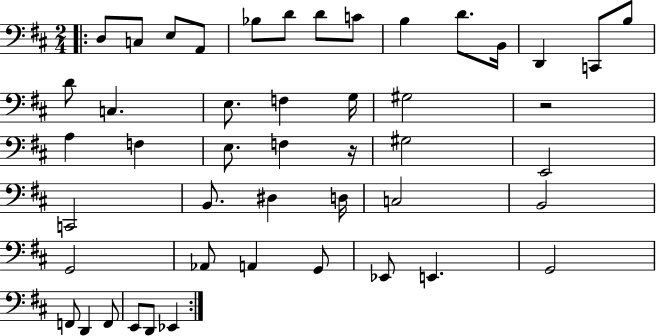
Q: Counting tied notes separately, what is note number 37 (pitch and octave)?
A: Eb2